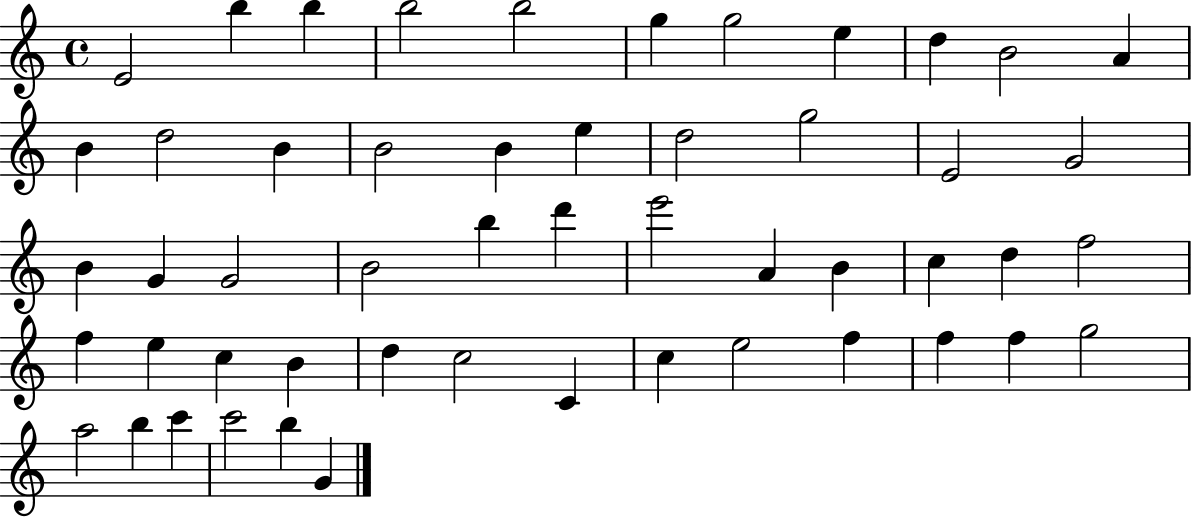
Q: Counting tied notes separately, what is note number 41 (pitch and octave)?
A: C5